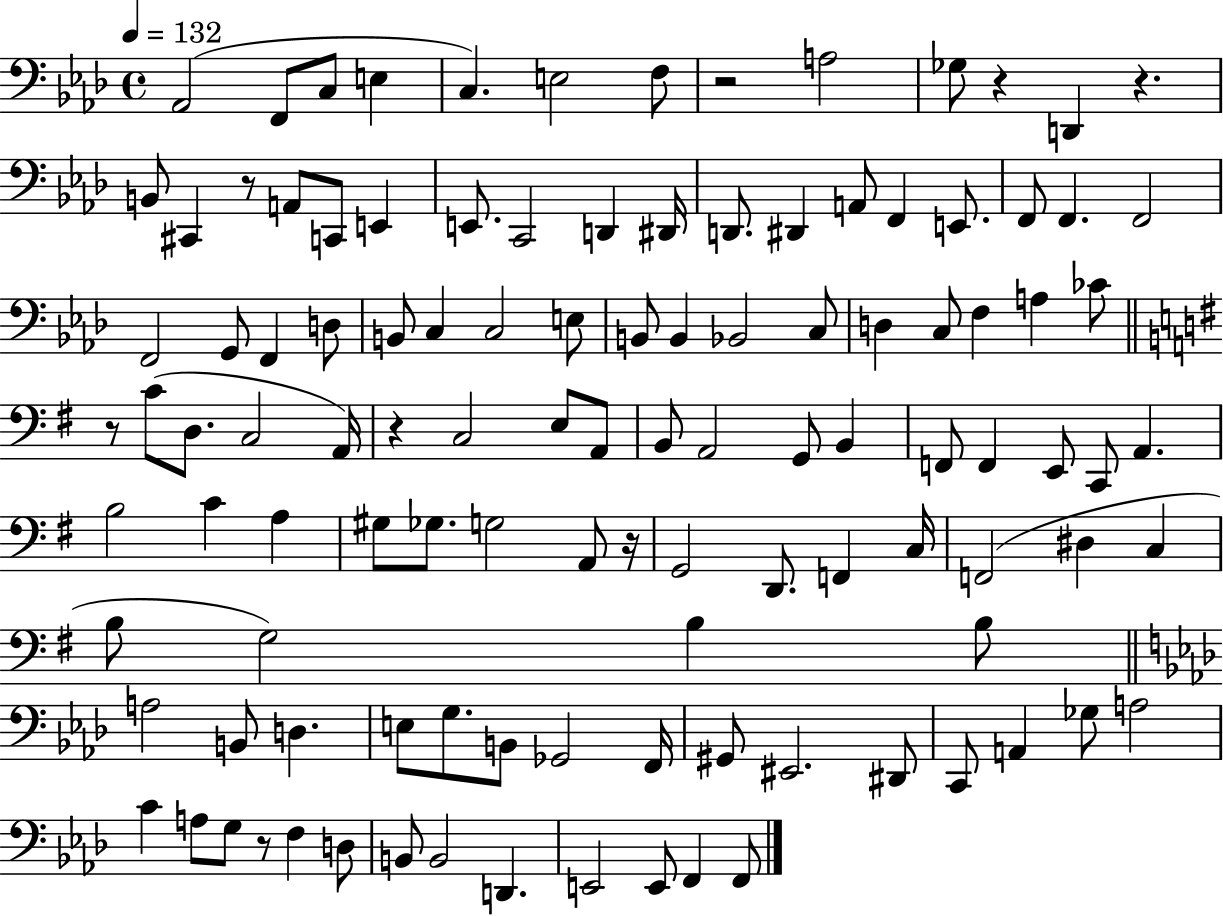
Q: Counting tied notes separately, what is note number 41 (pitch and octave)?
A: C3